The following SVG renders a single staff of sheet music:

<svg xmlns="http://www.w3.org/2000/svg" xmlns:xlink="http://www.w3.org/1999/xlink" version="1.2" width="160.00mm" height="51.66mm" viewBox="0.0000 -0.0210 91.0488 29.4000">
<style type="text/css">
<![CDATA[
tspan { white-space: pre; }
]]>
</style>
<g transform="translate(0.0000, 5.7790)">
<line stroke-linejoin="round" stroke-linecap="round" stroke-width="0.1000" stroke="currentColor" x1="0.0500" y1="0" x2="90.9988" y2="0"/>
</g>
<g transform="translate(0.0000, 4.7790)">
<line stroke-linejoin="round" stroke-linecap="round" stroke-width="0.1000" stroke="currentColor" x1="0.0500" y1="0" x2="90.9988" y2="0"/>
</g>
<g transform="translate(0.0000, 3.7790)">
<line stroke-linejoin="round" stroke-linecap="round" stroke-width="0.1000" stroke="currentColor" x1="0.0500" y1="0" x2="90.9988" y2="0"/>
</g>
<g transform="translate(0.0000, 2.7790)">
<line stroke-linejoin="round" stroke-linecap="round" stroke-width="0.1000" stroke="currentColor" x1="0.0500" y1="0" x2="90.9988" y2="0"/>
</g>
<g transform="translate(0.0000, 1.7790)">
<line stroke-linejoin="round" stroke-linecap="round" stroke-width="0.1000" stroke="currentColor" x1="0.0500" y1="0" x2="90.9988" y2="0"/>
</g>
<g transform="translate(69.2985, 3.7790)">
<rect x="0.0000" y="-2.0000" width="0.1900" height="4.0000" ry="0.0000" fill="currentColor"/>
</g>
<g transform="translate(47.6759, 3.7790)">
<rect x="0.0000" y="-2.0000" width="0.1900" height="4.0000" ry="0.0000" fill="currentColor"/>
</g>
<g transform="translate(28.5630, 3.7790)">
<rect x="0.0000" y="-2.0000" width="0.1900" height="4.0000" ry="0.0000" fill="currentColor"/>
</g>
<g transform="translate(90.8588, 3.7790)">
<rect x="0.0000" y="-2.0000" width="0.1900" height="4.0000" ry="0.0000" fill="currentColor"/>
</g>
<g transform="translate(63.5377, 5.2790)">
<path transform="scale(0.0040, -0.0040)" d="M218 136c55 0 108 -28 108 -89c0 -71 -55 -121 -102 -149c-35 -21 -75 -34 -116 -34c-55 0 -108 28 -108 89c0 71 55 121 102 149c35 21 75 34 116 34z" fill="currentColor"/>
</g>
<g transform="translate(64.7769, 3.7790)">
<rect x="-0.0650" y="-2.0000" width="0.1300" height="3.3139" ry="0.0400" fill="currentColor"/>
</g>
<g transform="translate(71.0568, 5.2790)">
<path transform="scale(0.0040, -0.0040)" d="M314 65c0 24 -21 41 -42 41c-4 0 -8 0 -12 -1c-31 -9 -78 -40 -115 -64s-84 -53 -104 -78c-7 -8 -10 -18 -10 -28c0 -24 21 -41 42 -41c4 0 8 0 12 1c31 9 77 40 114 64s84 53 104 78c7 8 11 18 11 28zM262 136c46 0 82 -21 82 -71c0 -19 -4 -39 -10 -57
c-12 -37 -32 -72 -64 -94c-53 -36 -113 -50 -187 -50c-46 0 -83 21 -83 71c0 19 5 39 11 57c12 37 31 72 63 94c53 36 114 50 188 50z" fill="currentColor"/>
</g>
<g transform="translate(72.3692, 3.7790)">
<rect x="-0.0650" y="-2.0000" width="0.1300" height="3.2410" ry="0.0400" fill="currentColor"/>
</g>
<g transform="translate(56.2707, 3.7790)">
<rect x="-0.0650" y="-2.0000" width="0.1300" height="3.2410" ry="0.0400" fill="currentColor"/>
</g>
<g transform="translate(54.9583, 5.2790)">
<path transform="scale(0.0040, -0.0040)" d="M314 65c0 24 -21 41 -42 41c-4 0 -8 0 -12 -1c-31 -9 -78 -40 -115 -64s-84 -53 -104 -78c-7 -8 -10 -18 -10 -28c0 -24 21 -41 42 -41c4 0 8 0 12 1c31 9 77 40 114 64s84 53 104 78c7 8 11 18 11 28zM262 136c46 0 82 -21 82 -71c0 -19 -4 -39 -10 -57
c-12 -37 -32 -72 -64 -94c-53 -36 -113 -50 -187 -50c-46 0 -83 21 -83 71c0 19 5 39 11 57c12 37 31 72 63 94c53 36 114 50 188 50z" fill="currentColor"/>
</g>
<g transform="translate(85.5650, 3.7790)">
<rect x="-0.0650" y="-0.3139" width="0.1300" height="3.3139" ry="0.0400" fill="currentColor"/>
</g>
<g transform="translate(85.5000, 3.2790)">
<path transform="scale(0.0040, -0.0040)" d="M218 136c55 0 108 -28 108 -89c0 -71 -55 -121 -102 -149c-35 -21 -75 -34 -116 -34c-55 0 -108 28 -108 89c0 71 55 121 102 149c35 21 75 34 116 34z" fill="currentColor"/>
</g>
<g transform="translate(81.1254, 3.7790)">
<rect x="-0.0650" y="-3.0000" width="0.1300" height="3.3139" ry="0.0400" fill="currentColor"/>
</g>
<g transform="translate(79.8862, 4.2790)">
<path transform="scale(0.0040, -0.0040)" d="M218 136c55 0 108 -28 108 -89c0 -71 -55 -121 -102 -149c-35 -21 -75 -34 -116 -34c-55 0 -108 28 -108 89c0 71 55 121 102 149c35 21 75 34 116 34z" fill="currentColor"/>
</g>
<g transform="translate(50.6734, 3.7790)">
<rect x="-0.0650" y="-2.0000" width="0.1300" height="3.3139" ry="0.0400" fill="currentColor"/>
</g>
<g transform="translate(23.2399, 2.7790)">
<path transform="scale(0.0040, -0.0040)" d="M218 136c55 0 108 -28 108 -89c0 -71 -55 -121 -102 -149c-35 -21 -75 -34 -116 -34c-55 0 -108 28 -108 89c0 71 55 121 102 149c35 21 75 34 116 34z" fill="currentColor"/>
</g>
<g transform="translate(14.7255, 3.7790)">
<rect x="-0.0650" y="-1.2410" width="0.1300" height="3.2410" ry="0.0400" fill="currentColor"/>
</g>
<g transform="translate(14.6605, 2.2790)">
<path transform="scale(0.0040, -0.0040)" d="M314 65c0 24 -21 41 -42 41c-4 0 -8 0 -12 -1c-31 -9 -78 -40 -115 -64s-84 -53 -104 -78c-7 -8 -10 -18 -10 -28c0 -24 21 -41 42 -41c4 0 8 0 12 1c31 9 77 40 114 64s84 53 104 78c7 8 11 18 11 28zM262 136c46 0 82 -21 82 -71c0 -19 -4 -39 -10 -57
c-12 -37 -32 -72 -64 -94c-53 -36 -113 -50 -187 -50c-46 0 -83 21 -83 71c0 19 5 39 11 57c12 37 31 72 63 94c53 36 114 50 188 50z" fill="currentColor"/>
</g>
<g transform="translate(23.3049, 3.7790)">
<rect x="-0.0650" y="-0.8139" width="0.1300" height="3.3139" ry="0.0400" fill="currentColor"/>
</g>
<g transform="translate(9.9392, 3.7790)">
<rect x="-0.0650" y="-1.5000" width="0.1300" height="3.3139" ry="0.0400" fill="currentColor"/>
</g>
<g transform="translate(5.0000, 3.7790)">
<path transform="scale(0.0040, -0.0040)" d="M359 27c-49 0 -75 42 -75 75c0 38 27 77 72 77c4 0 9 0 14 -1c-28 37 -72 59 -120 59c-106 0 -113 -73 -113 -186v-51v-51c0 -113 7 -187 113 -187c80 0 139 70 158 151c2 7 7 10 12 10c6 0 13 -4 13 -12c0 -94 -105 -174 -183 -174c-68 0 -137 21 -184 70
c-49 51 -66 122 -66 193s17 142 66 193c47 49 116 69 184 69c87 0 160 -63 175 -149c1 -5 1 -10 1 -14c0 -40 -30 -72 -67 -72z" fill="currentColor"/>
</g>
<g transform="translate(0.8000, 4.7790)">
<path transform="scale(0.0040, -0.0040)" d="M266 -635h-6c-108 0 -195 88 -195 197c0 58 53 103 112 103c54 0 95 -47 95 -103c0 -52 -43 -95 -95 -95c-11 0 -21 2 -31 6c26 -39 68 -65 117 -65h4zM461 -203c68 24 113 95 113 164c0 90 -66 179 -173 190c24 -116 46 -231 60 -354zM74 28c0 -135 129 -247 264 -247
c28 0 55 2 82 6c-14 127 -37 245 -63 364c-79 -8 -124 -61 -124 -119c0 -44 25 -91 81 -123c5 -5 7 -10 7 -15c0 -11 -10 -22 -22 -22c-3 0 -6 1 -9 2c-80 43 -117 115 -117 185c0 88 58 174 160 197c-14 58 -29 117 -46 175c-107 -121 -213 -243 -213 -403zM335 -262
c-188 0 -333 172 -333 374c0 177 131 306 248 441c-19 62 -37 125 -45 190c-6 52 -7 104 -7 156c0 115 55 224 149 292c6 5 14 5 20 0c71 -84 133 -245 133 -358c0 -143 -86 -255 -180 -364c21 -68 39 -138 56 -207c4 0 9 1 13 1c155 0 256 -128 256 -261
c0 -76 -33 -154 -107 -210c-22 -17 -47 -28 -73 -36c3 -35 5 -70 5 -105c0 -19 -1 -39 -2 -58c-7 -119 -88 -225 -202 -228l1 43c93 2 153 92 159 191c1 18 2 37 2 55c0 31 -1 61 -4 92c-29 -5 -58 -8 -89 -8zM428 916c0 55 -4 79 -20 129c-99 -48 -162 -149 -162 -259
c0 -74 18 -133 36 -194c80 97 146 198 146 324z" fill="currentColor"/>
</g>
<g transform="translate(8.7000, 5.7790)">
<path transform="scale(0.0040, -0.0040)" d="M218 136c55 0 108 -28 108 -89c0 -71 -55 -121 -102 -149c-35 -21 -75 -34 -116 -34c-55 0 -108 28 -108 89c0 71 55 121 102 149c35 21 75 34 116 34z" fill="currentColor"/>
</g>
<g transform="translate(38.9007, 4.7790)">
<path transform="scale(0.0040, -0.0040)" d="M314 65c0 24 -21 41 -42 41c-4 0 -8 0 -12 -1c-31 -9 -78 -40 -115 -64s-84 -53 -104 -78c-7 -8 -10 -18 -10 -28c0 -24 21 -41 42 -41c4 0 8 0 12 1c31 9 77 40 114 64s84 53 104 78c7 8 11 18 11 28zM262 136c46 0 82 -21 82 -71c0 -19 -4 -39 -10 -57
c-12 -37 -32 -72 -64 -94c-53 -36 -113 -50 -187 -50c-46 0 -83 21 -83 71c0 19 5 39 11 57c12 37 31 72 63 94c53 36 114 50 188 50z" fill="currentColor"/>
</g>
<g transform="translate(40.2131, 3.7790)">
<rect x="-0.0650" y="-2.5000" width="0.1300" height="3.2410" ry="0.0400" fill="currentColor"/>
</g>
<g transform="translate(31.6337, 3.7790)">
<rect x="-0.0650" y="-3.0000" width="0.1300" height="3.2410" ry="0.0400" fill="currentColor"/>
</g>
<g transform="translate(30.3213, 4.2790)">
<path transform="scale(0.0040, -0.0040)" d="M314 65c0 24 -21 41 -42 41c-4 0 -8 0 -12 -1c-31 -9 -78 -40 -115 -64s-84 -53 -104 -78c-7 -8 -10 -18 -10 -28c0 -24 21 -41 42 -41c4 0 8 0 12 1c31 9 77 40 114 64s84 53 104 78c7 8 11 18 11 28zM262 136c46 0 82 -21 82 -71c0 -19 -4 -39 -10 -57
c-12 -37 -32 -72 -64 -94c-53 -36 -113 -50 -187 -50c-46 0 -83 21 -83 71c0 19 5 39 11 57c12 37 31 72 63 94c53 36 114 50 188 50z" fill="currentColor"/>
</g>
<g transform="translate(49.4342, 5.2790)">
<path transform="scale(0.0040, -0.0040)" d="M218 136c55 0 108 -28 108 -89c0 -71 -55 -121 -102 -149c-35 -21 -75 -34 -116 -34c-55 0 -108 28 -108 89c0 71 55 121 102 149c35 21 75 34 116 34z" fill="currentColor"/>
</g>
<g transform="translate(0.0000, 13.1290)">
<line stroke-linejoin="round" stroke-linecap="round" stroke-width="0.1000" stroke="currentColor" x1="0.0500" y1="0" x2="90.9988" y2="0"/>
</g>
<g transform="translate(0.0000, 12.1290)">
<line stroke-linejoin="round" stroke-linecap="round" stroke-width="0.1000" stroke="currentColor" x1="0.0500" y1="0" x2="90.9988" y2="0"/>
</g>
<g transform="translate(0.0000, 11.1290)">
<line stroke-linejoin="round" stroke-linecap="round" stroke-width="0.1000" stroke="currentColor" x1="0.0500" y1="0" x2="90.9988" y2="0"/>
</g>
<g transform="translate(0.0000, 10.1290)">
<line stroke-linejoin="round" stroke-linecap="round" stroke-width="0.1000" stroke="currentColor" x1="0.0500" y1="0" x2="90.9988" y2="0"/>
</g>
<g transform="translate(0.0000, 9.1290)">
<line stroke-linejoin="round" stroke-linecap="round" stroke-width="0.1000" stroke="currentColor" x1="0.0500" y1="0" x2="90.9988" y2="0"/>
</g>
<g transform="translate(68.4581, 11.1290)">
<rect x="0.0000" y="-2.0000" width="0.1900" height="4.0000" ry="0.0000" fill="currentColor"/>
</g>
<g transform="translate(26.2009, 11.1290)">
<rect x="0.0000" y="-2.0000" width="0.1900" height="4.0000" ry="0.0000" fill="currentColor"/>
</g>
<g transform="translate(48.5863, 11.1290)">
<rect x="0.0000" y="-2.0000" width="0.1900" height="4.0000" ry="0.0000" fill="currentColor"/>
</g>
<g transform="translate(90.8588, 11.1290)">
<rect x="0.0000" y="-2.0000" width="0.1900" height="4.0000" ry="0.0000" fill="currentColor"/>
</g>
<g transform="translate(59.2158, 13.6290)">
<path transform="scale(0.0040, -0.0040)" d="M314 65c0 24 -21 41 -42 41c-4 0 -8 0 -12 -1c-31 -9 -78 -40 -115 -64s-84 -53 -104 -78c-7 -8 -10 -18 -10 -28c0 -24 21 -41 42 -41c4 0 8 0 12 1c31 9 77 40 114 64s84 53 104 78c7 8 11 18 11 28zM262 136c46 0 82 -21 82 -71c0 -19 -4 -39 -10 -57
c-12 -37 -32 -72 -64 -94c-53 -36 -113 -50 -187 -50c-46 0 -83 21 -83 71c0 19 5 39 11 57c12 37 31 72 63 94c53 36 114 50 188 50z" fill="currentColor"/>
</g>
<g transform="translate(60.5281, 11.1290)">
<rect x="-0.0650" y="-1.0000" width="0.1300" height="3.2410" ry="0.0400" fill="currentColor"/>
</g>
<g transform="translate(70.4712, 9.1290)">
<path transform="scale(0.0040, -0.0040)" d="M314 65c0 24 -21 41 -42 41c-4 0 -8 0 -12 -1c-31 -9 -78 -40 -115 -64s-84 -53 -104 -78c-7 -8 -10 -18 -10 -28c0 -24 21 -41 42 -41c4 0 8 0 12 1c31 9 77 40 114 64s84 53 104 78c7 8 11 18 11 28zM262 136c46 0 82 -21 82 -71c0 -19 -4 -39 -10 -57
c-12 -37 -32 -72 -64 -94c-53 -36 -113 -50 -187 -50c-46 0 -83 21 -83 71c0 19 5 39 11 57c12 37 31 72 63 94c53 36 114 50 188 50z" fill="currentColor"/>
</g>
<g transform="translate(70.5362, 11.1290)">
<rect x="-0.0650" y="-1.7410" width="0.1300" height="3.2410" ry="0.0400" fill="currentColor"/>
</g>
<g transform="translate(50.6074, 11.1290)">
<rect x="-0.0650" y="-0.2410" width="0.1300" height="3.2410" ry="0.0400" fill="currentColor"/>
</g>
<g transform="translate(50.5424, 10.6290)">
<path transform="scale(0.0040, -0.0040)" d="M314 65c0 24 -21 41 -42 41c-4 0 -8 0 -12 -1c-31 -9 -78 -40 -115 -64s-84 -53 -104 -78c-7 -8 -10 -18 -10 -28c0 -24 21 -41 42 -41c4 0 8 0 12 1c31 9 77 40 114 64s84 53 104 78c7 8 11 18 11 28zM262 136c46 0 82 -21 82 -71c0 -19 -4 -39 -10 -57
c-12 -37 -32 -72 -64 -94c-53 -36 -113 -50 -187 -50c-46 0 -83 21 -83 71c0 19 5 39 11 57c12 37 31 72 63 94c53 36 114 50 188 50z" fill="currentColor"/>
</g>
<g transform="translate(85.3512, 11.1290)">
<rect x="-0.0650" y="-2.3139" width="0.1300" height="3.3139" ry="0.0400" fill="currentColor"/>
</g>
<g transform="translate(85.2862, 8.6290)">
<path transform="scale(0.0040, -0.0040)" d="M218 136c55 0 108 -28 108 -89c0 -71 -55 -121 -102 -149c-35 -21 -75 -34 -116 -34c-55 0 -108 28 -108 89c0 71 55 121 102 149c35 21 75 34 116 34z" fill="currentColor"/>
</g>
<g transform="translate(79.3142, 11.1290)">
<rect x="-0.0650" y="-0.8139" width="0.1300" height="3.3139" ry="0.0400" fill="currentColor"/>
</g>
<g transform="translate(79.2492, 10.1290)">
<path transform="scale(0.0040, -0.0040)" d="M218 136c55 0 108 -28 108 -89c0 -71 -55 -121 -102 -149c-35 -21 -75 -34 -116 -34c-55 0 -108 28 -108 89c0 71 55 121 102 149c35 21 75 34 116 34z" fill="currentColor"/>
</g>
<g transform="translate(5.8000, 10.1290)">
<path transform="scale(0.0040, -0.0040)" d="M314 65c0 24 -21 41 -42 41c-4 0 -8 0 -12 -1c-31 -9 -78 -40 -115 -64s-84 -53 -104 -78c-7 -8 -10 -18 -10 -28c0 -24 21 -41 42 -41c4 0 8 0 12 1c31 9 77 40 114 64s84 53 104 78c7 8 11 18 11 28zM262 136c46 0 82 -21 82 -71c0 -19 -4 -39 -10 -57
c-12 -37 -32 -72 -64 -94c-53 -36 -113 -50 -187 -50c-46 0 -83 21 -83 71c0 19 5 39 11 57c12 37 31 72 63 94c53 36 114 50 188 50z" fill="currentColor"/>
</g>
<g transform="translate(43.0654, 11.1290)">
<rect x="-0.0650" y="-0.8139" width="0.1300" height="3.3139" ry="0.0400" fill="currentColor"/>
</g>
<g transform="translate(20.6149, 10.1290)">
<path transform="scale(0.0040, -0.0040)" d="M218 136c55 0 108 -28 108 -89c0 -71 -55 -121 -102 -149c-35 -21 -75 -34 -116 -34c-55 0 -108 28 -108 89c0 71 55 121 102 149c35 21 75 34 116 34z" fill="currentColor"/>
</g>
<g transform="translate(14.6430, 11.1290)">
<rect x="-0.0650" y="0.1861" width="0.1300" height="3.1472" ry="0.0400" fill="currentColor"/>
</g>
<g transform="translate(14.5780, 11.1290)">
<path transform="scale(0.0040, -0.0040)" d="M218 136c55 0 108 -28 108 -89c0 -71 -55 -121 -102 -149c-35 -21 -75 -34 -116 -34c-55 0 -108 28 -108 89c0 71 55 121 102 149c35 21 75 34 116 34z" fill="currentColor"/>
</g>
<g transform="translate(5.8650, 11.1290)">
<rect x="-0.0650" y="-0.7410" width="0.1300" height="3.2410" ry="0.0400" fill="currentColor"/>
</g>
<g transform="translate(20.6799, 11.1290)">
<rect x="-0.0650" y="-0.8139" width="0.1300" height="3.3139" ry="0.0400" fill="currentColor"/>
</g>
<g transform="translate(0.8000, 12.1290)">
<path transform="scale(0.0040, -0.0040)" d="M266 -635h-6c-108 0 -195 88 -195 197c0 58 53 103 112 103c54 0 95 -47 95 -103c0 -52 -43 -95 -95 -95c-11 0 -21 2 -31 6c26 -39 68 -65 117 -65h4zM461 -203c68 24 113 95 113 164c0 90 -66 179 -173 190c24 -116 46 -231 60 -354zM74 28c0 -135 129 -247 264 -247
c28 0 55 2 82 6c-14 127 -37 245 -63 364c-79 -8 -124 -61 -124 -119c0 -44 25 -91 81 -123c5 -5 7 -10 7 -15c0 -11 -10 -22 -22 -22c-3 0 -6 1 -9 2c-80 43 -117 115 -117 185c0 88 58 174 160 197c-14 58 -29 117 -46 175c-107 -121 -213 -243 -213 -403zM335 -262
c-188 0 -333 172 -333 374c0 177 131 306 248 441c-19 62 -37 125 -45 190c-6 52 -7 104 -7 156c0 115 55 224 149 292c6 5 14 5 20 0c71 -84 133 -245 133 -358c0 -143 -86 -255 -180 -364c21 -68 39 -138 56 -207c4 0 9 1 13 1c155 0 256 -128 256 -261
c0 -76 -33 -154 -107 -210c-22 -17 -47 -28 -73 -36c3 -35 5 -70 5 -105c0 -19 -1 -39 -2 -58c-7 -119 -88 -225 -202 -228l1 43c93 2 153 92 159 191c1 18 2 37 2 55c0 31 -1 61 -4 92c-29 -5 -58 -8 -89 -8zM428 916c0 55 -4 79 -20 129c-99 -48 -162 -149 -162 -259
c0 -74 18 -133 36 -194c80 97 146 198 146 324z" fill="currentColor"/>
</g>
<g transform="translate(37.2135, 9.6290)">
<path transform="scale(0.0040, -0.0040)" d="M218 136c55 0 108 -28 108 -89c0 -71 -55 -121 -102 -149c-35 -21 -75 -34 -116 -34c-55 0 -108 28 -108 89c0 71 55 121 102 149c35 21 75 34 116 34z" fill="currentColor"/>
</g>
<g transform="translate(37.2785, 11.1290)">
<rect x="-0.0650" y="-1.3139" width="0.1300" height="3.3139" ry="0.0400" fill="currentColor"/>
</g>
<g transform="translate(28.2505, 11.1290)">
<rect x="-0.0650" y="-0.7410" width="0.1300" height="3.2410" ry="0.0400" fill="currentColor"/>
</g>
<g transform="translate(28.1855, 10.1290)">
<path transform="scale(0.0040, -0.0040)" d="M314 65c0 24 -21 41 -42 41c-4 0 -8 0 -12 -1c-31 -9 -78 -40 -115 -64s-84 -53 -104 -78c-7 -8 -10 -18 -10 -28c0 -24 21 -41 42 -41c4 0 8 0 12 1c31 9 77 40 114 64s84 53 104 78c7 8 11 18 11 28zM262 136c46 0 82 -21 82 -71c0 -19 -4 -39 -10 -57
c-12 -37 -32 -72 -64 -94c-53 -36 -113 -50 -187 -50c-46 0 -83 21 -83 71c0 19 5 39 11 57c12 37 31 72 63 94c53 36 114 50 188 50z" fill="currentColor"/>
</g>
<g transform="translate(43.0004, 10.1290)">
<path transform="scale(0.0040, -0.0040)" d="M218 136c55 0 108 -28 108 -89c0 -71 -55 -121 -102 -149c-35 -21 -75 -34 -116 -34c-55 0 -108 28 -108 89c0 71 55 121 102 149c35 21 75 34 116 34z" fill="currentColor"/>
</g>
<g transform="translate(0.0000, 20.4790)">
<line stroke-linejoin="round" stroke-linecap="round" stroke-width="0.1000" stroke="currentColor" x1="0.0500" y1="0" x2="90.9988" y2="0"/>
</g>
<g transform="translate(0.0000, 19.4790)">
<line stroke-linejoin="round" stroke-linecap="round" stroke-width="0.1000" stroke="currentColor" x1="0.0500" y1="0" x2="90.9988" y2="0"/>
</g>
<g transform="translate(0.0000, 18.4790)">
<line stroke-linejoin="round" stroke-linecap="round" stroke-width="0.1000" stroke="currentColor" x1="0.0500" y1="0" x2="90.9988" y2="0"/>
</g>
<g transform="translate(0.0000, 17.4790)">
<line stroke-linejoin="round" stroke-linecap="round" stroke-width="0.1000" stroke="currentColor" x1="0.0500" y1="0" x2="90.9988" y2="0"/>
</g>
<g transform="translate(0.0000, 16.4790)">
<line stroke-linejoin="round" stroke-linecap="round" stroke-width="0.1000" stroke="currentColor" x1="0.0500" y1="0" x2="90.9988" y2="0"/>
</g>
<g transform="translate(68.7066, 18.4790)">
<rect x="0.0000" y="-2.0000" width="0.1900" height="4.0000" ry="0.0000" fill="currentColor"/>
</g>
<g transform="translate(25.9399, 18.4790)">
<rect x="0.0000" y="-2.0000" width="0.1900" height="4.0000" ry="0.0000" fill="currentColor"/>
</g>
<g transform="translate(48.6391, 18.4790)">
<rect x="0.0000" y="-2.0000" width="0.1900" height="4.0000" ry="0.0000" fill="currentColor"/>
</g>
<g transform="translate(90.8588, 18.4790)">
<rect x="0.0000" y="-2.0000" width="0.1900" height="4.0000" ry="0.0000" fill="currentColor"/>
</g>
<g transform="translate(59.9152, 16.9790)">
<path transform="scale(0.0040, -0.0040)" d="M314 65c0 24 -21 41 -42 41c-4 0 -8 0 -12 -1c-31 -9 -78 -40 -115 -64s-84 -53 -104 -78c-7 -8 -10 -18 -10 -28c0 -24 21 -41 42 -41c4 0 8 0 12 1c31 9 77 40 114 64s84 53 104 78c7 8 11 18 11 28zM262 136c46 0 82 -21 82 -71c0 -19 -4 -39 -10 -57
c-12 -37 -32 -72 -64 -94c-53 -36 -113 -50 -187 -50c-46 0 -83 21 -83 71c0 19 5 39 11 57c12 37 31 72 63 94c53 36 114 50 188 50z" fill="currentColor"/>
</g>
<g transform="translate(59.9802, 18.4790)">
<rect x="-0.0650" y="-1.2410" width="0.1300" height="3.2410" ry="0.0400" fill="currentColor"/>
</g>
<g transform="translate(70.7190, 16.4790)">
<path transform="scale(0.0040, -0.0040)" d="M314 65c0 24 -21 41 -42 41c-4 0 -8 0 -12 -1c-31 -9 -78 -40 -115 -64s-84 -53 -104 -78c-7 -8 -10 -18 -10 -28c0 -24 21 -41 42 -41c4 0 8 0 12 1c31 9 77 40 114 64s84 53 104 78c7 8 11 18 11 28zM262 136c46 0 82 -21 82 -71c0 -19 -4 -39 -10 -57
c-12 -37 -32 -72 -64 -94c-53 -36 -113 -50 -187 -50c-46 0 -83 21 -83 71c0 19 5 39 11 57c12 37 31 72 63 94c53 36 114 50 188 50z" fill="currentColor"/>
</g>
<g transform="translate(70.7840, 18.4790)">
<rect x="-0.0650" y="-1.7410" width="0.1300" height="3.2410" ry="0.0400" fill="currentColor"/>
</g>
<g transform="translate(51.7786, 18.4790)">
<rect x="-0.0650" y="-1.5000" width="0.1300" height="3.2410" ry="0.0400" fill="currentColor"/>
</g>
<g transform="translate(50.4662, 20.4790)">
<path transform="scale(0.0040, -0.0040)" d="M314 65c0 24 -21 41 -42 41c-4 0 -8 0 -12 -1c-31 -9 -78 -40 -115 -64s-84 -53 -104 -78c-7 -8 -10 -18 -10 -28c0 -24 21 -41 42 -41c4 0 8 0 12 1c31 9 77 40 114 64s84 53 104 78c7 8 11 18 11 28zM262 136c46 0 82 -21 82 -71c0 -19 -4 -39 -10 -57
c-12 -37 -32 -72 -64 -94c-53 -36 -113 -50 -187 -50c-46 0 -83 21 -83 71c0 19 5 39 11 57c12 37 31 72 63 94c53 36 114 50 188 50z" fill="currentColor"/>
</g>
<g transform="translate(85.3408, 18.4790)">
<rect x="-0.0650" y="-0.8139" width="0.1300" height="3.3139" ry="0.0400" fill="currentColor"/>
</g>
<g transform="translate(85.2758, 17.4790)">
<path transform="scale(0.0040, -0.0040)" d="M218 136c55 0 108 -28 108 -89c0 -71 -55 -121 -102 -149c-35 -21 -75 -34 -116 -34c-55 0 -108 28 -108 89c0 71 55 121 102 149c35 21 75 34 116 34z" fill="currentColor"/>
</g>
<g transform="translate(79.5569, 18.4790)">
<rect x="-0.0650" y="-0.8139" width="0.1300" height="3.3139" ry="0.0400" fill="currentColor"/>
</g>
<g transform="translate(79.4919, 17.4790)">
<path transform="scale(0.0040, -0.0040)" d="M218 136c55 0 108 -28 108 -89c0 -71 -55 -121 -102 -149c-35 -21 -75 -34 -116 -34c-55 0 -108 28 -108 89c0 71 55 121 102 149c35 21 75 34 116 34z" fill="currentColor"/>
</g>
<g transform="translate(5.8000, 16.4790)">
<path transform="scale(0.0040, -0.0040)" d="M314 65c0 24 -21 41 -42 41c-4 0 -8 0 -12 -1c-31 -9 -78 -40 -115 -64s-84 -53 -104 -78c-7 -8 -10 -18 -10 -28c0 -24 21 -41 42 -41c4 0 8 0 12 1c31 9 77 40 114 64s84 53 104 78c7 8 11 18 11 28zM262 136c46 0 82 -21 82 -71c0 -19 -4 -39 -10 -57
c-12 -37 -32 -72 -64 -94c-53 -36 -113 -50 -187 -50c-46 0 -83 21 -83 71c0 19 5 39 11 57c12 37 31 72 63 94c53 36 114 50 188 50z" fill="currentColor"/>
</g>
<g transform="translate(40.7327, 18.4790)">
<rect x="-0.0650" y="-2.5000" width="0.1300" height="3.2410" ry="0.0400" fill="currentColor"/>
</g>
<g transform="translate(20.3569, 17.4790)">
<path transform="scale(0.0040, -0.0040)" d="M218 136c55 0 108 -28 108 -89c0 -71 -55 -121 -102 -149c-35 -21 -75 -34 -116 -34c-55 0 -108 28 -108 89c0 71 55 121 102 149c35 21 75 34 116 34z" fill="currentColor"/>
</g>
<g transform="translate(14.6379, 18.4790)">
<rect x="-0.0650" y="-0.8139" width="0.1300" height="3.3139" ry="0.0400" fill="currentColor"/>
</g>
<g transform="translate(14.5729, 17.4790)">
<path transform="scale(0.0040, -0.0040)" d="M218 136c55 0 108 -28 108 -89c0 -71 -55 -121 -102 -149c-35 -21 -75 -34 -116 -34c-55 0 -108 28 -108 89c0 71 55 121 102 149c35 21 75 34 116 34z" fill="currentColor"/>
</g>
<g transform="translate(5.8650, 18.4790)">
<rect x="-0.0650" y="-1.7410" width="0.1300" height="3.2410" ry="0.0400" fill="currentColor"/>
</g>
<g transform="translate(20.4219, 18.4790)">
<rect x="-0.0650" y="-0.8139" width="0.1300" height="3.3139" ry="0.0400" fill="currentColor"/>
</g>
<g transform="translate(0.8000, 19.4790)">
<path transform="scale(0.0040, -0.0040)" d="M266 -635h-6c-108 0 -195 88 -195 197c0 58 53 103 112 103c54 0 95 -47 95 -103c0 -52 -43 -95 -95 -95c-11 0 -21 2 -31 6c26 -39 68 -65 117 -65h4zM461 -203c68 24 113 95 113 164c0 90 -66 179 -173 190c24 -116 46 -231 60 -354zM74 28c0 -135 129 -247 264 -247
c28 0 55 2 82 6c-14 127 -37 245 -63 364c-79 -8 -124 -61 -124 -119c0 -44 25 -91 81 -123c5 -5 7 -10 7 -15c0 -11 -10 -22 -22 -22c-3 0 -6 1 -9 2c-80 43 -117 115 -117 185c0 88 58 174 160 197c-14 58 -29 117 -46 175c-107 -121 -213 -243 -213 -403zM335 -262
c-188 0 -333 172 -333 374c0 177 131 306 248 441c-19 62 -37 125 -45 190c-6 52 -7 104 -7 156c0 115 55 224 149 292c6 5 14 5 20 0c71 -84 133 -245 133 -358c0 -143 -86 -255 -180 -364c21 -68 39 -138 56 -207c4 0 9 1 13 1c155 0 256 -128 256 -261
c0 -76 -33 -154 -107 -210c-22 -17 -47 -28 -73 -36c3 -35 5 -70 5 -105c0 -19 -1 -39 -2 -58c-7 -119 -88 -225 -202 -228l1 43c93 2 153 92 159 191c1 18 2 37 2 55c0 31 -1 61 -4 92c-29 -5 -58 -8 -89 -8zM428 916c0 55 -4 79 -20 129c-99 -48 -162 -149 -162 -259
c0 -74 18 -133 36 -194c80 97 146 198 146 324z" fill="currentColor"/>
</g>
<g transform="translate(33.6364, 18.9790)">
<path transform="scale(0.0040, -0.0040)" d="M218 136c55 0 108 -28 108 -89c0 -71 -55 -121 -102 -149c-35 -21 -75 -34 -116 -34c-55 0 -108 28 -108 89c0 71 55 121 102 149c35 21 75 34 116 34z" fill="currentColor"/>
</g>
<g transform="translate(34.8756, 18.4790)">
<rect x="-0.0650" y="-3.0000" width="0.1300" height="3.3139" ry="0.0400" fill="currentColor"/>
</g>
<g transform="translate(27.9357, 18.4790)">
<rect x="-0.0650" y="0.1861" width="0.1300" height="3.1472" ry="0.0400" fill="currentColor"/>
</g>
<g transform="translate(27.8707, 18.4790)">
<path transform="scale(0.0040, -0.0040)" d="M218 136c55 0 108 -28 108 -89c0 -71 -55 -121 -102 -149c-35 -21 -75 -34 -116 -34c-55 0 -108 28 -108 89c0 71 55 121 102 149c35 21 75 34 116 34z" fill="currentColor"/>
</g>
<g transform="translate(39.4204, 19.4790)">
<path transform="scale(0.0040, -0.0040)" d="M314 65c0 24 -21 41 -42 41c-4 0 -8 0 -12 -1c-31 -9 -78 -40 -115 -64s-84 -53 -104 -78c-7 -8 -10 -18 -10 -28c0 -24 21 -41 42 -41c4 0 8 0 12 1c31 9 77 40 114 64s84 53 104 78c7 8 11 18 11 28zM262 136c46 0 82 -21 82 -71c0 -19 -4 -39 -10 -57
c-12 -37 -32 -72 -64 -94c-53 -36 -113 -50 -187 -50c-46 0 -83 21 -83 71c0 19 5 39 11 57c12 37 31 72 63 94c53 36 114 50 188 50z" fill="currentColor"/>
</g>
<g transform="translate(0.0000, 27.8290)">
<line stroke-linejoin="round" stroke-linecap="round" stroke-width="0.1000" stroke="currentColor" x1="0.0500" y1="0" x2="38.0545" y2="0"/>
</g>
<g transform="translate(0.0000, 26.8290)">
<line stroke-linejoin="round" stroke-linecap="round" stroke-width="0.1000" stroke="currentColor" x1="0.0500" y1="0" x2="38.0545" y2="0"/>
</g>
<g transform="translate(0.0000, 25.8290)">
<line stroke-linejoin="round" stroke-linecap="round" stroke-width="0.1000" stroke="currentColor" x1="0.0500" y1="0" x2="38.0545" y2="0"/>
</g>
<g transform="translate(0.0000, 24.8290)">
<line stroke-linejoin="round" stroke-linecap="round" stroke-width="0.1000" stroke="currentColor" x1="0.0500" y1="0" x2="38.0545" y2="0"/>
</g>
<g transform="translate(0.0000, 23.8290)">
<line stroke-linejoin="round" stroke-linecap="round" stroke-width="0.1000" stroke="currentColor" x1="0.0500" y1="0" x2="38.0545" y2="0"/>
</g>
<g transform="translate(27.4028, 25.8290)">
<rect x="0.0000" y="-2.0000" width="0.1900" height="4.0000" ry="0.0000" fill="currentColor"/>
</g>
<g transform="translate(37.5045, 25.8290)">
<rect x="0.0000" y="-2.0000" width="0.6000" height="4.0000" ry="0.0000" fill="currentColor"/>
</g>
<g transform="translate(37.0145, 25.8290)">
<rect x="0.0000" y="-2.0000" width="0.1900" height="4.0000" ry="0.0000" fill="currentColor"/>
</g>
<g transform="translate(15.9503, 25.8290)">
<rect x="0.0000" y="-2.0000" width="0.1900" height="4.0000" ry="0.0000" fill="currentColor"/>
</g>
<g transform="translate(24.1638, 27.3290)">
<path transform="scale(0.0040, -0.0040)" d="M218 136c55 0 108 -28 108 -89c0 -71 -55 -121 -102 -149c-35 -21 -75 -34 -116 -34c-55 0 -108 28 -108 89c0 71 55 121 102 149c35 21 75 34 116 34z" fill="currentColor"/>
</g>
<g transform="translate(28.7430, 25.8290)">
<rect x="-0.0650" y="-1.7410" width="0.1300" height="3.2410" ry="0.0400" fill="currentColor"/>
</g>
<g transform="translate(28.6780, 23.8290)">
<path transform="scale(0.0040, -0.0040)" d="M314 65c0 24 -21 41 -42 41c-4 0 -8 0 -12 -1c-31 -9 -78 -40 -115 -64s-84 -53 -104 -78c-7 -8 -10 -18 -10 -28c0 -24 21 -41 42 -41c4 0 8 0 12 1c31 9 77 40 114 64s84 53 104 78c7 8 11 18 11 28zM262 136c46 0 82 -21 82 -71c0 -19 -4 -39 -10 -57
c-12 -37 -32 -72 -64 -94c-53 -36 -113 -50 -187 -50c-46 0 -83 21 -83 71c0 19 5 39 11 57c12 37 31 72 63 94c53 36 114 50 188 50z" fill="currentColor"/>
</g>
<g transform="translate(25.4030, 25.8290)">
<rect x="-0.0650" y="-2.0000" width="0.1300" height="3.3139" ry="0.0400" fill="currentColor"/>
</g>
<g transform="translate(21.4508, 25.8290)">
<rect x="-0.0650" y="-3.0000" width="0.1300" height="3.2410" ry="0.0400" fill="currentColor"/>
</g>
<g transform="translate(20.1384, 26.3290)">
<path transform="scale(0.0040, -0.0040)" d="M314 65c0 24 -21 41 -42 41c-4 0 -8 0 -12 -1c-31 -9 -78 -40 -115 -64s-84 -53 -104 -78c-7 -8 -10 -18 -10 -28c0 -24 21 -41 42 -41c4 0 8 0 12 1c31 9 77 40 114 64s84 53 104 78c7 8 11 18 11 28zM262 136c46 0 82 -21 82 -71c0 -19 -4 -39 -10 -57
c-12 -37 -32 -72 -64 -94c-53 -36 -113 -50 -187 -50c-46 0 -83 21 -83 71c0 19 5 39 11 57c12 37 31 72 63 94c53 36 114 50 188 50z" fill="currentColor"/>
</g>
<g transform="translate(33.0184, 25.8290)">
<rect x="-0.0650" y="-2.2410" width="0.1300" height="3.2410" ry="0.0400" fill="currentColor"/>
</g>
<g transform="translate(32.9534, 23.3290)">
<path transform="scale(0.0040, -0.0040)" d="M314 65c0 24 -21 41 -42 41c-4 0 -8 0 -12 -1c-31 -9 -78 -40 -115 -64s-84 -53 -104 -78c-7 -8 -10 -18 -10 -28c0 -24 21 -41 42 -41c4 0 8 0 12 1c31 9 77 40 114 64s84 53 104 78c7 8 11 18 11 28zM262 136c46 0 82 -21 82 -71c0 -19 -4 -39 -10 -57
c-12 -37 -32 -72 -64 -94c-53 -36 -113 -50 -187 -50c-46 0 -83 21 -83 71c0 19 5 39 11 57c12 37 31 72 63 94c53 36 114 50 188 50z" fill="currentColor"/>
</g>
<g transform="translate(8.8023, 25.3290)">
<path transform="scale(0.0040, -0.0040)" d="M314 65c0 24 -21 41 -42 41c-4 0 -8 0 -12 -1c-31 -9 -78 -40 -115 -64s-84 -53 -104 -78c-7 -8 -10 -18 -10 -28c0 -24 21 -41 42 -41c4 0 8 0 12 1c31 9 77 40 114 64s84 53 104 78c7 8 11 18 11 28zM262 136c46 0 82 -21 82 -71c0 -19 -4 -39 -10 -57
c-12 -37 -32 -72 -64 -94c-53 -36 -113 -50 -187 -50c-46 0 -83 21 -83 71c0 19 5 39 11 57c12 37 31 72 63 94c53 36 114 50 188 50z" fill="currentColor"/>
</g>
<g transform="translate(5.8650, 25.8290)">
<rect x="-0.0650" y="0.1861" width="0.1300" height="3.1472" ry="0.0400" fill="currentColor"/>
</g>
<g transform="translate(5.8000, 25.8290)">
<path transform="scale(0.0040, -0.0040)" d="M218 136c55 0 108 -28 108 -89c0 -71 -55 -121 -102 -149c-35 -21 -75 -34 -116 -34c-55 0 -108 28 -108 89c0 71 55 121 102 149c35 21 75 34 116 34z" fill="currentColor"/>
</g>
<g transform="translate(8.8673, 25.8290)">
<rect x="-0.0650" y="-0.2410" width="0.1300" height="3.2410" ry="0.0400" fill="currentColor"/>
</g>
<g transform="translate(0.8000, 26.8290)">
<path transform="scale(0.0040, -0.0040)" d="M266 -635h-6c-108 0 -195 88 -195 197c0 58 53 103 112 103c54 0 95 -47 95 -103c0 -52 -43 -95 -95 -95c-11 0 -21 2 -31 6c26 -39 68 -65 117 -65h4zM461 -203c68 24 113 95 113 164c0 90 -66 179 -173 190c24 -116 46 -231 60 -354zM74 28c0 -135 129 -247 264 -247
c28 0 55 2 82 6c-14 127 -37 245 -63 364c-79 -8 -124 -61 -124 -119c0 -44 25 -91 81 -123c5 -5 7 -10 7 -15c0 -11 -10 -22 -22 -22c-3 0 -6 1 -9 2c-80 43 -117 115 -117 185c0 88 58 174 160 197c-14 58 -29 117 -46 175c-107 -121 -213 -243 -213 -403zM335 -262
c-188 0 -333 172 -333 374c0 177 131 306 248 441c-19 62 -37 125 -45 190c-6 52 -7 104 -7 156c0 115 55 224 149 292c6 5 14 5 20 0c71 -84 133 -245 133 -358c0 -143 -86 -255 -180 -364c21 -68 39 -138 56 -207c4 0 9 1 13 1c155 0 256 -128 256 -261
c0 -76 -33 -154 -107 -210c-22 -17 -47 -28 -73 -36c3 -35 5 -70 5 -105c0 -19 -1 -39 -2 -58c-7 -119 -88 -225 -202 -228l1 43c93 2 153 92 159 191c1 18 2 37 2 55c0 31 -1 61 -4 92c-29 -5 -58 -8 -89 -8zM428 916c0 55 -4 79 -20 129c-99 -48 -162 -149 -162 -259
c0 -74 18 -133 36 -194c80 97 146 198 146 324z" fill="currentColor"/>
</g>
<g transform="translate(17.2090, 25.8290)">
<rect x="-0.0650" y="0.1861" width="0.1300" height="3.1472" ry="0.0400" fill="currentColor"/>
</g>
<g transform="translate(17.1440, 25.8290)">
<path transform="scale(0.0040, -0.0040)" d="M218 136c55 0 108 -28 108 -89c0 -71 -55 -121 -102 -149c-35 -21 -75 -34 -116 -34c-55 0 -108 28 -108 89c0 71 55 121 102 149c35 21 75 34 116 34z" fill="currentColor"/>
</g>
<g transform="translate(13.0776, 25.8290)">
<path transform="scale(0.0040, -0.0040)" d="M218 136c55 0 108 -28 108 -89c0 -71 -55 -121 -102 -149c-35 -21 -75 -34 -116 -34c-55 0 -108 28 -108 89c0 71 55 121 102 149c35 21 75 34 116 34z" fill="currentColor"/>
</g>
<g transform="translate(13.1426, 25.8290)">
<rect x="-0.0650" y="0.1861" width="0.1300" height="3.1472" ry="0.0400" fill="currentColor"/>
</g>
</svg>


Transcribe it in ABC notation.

X:1
T:
M:C
L:1/8
K:C
E2 e4 d2 | A4 G4 | F2 F4 F2 | F4 A2 c2 |
d4 B2 d2 | d4 e2 d2 | c4 D4 | f4 d2 g2 |
f4 d2 d2 | B2 A2 G4 | E4 e4 | f4 d2 d2 |
B2 c4 B2 | B2 A4 F2 | f4 g4 |]